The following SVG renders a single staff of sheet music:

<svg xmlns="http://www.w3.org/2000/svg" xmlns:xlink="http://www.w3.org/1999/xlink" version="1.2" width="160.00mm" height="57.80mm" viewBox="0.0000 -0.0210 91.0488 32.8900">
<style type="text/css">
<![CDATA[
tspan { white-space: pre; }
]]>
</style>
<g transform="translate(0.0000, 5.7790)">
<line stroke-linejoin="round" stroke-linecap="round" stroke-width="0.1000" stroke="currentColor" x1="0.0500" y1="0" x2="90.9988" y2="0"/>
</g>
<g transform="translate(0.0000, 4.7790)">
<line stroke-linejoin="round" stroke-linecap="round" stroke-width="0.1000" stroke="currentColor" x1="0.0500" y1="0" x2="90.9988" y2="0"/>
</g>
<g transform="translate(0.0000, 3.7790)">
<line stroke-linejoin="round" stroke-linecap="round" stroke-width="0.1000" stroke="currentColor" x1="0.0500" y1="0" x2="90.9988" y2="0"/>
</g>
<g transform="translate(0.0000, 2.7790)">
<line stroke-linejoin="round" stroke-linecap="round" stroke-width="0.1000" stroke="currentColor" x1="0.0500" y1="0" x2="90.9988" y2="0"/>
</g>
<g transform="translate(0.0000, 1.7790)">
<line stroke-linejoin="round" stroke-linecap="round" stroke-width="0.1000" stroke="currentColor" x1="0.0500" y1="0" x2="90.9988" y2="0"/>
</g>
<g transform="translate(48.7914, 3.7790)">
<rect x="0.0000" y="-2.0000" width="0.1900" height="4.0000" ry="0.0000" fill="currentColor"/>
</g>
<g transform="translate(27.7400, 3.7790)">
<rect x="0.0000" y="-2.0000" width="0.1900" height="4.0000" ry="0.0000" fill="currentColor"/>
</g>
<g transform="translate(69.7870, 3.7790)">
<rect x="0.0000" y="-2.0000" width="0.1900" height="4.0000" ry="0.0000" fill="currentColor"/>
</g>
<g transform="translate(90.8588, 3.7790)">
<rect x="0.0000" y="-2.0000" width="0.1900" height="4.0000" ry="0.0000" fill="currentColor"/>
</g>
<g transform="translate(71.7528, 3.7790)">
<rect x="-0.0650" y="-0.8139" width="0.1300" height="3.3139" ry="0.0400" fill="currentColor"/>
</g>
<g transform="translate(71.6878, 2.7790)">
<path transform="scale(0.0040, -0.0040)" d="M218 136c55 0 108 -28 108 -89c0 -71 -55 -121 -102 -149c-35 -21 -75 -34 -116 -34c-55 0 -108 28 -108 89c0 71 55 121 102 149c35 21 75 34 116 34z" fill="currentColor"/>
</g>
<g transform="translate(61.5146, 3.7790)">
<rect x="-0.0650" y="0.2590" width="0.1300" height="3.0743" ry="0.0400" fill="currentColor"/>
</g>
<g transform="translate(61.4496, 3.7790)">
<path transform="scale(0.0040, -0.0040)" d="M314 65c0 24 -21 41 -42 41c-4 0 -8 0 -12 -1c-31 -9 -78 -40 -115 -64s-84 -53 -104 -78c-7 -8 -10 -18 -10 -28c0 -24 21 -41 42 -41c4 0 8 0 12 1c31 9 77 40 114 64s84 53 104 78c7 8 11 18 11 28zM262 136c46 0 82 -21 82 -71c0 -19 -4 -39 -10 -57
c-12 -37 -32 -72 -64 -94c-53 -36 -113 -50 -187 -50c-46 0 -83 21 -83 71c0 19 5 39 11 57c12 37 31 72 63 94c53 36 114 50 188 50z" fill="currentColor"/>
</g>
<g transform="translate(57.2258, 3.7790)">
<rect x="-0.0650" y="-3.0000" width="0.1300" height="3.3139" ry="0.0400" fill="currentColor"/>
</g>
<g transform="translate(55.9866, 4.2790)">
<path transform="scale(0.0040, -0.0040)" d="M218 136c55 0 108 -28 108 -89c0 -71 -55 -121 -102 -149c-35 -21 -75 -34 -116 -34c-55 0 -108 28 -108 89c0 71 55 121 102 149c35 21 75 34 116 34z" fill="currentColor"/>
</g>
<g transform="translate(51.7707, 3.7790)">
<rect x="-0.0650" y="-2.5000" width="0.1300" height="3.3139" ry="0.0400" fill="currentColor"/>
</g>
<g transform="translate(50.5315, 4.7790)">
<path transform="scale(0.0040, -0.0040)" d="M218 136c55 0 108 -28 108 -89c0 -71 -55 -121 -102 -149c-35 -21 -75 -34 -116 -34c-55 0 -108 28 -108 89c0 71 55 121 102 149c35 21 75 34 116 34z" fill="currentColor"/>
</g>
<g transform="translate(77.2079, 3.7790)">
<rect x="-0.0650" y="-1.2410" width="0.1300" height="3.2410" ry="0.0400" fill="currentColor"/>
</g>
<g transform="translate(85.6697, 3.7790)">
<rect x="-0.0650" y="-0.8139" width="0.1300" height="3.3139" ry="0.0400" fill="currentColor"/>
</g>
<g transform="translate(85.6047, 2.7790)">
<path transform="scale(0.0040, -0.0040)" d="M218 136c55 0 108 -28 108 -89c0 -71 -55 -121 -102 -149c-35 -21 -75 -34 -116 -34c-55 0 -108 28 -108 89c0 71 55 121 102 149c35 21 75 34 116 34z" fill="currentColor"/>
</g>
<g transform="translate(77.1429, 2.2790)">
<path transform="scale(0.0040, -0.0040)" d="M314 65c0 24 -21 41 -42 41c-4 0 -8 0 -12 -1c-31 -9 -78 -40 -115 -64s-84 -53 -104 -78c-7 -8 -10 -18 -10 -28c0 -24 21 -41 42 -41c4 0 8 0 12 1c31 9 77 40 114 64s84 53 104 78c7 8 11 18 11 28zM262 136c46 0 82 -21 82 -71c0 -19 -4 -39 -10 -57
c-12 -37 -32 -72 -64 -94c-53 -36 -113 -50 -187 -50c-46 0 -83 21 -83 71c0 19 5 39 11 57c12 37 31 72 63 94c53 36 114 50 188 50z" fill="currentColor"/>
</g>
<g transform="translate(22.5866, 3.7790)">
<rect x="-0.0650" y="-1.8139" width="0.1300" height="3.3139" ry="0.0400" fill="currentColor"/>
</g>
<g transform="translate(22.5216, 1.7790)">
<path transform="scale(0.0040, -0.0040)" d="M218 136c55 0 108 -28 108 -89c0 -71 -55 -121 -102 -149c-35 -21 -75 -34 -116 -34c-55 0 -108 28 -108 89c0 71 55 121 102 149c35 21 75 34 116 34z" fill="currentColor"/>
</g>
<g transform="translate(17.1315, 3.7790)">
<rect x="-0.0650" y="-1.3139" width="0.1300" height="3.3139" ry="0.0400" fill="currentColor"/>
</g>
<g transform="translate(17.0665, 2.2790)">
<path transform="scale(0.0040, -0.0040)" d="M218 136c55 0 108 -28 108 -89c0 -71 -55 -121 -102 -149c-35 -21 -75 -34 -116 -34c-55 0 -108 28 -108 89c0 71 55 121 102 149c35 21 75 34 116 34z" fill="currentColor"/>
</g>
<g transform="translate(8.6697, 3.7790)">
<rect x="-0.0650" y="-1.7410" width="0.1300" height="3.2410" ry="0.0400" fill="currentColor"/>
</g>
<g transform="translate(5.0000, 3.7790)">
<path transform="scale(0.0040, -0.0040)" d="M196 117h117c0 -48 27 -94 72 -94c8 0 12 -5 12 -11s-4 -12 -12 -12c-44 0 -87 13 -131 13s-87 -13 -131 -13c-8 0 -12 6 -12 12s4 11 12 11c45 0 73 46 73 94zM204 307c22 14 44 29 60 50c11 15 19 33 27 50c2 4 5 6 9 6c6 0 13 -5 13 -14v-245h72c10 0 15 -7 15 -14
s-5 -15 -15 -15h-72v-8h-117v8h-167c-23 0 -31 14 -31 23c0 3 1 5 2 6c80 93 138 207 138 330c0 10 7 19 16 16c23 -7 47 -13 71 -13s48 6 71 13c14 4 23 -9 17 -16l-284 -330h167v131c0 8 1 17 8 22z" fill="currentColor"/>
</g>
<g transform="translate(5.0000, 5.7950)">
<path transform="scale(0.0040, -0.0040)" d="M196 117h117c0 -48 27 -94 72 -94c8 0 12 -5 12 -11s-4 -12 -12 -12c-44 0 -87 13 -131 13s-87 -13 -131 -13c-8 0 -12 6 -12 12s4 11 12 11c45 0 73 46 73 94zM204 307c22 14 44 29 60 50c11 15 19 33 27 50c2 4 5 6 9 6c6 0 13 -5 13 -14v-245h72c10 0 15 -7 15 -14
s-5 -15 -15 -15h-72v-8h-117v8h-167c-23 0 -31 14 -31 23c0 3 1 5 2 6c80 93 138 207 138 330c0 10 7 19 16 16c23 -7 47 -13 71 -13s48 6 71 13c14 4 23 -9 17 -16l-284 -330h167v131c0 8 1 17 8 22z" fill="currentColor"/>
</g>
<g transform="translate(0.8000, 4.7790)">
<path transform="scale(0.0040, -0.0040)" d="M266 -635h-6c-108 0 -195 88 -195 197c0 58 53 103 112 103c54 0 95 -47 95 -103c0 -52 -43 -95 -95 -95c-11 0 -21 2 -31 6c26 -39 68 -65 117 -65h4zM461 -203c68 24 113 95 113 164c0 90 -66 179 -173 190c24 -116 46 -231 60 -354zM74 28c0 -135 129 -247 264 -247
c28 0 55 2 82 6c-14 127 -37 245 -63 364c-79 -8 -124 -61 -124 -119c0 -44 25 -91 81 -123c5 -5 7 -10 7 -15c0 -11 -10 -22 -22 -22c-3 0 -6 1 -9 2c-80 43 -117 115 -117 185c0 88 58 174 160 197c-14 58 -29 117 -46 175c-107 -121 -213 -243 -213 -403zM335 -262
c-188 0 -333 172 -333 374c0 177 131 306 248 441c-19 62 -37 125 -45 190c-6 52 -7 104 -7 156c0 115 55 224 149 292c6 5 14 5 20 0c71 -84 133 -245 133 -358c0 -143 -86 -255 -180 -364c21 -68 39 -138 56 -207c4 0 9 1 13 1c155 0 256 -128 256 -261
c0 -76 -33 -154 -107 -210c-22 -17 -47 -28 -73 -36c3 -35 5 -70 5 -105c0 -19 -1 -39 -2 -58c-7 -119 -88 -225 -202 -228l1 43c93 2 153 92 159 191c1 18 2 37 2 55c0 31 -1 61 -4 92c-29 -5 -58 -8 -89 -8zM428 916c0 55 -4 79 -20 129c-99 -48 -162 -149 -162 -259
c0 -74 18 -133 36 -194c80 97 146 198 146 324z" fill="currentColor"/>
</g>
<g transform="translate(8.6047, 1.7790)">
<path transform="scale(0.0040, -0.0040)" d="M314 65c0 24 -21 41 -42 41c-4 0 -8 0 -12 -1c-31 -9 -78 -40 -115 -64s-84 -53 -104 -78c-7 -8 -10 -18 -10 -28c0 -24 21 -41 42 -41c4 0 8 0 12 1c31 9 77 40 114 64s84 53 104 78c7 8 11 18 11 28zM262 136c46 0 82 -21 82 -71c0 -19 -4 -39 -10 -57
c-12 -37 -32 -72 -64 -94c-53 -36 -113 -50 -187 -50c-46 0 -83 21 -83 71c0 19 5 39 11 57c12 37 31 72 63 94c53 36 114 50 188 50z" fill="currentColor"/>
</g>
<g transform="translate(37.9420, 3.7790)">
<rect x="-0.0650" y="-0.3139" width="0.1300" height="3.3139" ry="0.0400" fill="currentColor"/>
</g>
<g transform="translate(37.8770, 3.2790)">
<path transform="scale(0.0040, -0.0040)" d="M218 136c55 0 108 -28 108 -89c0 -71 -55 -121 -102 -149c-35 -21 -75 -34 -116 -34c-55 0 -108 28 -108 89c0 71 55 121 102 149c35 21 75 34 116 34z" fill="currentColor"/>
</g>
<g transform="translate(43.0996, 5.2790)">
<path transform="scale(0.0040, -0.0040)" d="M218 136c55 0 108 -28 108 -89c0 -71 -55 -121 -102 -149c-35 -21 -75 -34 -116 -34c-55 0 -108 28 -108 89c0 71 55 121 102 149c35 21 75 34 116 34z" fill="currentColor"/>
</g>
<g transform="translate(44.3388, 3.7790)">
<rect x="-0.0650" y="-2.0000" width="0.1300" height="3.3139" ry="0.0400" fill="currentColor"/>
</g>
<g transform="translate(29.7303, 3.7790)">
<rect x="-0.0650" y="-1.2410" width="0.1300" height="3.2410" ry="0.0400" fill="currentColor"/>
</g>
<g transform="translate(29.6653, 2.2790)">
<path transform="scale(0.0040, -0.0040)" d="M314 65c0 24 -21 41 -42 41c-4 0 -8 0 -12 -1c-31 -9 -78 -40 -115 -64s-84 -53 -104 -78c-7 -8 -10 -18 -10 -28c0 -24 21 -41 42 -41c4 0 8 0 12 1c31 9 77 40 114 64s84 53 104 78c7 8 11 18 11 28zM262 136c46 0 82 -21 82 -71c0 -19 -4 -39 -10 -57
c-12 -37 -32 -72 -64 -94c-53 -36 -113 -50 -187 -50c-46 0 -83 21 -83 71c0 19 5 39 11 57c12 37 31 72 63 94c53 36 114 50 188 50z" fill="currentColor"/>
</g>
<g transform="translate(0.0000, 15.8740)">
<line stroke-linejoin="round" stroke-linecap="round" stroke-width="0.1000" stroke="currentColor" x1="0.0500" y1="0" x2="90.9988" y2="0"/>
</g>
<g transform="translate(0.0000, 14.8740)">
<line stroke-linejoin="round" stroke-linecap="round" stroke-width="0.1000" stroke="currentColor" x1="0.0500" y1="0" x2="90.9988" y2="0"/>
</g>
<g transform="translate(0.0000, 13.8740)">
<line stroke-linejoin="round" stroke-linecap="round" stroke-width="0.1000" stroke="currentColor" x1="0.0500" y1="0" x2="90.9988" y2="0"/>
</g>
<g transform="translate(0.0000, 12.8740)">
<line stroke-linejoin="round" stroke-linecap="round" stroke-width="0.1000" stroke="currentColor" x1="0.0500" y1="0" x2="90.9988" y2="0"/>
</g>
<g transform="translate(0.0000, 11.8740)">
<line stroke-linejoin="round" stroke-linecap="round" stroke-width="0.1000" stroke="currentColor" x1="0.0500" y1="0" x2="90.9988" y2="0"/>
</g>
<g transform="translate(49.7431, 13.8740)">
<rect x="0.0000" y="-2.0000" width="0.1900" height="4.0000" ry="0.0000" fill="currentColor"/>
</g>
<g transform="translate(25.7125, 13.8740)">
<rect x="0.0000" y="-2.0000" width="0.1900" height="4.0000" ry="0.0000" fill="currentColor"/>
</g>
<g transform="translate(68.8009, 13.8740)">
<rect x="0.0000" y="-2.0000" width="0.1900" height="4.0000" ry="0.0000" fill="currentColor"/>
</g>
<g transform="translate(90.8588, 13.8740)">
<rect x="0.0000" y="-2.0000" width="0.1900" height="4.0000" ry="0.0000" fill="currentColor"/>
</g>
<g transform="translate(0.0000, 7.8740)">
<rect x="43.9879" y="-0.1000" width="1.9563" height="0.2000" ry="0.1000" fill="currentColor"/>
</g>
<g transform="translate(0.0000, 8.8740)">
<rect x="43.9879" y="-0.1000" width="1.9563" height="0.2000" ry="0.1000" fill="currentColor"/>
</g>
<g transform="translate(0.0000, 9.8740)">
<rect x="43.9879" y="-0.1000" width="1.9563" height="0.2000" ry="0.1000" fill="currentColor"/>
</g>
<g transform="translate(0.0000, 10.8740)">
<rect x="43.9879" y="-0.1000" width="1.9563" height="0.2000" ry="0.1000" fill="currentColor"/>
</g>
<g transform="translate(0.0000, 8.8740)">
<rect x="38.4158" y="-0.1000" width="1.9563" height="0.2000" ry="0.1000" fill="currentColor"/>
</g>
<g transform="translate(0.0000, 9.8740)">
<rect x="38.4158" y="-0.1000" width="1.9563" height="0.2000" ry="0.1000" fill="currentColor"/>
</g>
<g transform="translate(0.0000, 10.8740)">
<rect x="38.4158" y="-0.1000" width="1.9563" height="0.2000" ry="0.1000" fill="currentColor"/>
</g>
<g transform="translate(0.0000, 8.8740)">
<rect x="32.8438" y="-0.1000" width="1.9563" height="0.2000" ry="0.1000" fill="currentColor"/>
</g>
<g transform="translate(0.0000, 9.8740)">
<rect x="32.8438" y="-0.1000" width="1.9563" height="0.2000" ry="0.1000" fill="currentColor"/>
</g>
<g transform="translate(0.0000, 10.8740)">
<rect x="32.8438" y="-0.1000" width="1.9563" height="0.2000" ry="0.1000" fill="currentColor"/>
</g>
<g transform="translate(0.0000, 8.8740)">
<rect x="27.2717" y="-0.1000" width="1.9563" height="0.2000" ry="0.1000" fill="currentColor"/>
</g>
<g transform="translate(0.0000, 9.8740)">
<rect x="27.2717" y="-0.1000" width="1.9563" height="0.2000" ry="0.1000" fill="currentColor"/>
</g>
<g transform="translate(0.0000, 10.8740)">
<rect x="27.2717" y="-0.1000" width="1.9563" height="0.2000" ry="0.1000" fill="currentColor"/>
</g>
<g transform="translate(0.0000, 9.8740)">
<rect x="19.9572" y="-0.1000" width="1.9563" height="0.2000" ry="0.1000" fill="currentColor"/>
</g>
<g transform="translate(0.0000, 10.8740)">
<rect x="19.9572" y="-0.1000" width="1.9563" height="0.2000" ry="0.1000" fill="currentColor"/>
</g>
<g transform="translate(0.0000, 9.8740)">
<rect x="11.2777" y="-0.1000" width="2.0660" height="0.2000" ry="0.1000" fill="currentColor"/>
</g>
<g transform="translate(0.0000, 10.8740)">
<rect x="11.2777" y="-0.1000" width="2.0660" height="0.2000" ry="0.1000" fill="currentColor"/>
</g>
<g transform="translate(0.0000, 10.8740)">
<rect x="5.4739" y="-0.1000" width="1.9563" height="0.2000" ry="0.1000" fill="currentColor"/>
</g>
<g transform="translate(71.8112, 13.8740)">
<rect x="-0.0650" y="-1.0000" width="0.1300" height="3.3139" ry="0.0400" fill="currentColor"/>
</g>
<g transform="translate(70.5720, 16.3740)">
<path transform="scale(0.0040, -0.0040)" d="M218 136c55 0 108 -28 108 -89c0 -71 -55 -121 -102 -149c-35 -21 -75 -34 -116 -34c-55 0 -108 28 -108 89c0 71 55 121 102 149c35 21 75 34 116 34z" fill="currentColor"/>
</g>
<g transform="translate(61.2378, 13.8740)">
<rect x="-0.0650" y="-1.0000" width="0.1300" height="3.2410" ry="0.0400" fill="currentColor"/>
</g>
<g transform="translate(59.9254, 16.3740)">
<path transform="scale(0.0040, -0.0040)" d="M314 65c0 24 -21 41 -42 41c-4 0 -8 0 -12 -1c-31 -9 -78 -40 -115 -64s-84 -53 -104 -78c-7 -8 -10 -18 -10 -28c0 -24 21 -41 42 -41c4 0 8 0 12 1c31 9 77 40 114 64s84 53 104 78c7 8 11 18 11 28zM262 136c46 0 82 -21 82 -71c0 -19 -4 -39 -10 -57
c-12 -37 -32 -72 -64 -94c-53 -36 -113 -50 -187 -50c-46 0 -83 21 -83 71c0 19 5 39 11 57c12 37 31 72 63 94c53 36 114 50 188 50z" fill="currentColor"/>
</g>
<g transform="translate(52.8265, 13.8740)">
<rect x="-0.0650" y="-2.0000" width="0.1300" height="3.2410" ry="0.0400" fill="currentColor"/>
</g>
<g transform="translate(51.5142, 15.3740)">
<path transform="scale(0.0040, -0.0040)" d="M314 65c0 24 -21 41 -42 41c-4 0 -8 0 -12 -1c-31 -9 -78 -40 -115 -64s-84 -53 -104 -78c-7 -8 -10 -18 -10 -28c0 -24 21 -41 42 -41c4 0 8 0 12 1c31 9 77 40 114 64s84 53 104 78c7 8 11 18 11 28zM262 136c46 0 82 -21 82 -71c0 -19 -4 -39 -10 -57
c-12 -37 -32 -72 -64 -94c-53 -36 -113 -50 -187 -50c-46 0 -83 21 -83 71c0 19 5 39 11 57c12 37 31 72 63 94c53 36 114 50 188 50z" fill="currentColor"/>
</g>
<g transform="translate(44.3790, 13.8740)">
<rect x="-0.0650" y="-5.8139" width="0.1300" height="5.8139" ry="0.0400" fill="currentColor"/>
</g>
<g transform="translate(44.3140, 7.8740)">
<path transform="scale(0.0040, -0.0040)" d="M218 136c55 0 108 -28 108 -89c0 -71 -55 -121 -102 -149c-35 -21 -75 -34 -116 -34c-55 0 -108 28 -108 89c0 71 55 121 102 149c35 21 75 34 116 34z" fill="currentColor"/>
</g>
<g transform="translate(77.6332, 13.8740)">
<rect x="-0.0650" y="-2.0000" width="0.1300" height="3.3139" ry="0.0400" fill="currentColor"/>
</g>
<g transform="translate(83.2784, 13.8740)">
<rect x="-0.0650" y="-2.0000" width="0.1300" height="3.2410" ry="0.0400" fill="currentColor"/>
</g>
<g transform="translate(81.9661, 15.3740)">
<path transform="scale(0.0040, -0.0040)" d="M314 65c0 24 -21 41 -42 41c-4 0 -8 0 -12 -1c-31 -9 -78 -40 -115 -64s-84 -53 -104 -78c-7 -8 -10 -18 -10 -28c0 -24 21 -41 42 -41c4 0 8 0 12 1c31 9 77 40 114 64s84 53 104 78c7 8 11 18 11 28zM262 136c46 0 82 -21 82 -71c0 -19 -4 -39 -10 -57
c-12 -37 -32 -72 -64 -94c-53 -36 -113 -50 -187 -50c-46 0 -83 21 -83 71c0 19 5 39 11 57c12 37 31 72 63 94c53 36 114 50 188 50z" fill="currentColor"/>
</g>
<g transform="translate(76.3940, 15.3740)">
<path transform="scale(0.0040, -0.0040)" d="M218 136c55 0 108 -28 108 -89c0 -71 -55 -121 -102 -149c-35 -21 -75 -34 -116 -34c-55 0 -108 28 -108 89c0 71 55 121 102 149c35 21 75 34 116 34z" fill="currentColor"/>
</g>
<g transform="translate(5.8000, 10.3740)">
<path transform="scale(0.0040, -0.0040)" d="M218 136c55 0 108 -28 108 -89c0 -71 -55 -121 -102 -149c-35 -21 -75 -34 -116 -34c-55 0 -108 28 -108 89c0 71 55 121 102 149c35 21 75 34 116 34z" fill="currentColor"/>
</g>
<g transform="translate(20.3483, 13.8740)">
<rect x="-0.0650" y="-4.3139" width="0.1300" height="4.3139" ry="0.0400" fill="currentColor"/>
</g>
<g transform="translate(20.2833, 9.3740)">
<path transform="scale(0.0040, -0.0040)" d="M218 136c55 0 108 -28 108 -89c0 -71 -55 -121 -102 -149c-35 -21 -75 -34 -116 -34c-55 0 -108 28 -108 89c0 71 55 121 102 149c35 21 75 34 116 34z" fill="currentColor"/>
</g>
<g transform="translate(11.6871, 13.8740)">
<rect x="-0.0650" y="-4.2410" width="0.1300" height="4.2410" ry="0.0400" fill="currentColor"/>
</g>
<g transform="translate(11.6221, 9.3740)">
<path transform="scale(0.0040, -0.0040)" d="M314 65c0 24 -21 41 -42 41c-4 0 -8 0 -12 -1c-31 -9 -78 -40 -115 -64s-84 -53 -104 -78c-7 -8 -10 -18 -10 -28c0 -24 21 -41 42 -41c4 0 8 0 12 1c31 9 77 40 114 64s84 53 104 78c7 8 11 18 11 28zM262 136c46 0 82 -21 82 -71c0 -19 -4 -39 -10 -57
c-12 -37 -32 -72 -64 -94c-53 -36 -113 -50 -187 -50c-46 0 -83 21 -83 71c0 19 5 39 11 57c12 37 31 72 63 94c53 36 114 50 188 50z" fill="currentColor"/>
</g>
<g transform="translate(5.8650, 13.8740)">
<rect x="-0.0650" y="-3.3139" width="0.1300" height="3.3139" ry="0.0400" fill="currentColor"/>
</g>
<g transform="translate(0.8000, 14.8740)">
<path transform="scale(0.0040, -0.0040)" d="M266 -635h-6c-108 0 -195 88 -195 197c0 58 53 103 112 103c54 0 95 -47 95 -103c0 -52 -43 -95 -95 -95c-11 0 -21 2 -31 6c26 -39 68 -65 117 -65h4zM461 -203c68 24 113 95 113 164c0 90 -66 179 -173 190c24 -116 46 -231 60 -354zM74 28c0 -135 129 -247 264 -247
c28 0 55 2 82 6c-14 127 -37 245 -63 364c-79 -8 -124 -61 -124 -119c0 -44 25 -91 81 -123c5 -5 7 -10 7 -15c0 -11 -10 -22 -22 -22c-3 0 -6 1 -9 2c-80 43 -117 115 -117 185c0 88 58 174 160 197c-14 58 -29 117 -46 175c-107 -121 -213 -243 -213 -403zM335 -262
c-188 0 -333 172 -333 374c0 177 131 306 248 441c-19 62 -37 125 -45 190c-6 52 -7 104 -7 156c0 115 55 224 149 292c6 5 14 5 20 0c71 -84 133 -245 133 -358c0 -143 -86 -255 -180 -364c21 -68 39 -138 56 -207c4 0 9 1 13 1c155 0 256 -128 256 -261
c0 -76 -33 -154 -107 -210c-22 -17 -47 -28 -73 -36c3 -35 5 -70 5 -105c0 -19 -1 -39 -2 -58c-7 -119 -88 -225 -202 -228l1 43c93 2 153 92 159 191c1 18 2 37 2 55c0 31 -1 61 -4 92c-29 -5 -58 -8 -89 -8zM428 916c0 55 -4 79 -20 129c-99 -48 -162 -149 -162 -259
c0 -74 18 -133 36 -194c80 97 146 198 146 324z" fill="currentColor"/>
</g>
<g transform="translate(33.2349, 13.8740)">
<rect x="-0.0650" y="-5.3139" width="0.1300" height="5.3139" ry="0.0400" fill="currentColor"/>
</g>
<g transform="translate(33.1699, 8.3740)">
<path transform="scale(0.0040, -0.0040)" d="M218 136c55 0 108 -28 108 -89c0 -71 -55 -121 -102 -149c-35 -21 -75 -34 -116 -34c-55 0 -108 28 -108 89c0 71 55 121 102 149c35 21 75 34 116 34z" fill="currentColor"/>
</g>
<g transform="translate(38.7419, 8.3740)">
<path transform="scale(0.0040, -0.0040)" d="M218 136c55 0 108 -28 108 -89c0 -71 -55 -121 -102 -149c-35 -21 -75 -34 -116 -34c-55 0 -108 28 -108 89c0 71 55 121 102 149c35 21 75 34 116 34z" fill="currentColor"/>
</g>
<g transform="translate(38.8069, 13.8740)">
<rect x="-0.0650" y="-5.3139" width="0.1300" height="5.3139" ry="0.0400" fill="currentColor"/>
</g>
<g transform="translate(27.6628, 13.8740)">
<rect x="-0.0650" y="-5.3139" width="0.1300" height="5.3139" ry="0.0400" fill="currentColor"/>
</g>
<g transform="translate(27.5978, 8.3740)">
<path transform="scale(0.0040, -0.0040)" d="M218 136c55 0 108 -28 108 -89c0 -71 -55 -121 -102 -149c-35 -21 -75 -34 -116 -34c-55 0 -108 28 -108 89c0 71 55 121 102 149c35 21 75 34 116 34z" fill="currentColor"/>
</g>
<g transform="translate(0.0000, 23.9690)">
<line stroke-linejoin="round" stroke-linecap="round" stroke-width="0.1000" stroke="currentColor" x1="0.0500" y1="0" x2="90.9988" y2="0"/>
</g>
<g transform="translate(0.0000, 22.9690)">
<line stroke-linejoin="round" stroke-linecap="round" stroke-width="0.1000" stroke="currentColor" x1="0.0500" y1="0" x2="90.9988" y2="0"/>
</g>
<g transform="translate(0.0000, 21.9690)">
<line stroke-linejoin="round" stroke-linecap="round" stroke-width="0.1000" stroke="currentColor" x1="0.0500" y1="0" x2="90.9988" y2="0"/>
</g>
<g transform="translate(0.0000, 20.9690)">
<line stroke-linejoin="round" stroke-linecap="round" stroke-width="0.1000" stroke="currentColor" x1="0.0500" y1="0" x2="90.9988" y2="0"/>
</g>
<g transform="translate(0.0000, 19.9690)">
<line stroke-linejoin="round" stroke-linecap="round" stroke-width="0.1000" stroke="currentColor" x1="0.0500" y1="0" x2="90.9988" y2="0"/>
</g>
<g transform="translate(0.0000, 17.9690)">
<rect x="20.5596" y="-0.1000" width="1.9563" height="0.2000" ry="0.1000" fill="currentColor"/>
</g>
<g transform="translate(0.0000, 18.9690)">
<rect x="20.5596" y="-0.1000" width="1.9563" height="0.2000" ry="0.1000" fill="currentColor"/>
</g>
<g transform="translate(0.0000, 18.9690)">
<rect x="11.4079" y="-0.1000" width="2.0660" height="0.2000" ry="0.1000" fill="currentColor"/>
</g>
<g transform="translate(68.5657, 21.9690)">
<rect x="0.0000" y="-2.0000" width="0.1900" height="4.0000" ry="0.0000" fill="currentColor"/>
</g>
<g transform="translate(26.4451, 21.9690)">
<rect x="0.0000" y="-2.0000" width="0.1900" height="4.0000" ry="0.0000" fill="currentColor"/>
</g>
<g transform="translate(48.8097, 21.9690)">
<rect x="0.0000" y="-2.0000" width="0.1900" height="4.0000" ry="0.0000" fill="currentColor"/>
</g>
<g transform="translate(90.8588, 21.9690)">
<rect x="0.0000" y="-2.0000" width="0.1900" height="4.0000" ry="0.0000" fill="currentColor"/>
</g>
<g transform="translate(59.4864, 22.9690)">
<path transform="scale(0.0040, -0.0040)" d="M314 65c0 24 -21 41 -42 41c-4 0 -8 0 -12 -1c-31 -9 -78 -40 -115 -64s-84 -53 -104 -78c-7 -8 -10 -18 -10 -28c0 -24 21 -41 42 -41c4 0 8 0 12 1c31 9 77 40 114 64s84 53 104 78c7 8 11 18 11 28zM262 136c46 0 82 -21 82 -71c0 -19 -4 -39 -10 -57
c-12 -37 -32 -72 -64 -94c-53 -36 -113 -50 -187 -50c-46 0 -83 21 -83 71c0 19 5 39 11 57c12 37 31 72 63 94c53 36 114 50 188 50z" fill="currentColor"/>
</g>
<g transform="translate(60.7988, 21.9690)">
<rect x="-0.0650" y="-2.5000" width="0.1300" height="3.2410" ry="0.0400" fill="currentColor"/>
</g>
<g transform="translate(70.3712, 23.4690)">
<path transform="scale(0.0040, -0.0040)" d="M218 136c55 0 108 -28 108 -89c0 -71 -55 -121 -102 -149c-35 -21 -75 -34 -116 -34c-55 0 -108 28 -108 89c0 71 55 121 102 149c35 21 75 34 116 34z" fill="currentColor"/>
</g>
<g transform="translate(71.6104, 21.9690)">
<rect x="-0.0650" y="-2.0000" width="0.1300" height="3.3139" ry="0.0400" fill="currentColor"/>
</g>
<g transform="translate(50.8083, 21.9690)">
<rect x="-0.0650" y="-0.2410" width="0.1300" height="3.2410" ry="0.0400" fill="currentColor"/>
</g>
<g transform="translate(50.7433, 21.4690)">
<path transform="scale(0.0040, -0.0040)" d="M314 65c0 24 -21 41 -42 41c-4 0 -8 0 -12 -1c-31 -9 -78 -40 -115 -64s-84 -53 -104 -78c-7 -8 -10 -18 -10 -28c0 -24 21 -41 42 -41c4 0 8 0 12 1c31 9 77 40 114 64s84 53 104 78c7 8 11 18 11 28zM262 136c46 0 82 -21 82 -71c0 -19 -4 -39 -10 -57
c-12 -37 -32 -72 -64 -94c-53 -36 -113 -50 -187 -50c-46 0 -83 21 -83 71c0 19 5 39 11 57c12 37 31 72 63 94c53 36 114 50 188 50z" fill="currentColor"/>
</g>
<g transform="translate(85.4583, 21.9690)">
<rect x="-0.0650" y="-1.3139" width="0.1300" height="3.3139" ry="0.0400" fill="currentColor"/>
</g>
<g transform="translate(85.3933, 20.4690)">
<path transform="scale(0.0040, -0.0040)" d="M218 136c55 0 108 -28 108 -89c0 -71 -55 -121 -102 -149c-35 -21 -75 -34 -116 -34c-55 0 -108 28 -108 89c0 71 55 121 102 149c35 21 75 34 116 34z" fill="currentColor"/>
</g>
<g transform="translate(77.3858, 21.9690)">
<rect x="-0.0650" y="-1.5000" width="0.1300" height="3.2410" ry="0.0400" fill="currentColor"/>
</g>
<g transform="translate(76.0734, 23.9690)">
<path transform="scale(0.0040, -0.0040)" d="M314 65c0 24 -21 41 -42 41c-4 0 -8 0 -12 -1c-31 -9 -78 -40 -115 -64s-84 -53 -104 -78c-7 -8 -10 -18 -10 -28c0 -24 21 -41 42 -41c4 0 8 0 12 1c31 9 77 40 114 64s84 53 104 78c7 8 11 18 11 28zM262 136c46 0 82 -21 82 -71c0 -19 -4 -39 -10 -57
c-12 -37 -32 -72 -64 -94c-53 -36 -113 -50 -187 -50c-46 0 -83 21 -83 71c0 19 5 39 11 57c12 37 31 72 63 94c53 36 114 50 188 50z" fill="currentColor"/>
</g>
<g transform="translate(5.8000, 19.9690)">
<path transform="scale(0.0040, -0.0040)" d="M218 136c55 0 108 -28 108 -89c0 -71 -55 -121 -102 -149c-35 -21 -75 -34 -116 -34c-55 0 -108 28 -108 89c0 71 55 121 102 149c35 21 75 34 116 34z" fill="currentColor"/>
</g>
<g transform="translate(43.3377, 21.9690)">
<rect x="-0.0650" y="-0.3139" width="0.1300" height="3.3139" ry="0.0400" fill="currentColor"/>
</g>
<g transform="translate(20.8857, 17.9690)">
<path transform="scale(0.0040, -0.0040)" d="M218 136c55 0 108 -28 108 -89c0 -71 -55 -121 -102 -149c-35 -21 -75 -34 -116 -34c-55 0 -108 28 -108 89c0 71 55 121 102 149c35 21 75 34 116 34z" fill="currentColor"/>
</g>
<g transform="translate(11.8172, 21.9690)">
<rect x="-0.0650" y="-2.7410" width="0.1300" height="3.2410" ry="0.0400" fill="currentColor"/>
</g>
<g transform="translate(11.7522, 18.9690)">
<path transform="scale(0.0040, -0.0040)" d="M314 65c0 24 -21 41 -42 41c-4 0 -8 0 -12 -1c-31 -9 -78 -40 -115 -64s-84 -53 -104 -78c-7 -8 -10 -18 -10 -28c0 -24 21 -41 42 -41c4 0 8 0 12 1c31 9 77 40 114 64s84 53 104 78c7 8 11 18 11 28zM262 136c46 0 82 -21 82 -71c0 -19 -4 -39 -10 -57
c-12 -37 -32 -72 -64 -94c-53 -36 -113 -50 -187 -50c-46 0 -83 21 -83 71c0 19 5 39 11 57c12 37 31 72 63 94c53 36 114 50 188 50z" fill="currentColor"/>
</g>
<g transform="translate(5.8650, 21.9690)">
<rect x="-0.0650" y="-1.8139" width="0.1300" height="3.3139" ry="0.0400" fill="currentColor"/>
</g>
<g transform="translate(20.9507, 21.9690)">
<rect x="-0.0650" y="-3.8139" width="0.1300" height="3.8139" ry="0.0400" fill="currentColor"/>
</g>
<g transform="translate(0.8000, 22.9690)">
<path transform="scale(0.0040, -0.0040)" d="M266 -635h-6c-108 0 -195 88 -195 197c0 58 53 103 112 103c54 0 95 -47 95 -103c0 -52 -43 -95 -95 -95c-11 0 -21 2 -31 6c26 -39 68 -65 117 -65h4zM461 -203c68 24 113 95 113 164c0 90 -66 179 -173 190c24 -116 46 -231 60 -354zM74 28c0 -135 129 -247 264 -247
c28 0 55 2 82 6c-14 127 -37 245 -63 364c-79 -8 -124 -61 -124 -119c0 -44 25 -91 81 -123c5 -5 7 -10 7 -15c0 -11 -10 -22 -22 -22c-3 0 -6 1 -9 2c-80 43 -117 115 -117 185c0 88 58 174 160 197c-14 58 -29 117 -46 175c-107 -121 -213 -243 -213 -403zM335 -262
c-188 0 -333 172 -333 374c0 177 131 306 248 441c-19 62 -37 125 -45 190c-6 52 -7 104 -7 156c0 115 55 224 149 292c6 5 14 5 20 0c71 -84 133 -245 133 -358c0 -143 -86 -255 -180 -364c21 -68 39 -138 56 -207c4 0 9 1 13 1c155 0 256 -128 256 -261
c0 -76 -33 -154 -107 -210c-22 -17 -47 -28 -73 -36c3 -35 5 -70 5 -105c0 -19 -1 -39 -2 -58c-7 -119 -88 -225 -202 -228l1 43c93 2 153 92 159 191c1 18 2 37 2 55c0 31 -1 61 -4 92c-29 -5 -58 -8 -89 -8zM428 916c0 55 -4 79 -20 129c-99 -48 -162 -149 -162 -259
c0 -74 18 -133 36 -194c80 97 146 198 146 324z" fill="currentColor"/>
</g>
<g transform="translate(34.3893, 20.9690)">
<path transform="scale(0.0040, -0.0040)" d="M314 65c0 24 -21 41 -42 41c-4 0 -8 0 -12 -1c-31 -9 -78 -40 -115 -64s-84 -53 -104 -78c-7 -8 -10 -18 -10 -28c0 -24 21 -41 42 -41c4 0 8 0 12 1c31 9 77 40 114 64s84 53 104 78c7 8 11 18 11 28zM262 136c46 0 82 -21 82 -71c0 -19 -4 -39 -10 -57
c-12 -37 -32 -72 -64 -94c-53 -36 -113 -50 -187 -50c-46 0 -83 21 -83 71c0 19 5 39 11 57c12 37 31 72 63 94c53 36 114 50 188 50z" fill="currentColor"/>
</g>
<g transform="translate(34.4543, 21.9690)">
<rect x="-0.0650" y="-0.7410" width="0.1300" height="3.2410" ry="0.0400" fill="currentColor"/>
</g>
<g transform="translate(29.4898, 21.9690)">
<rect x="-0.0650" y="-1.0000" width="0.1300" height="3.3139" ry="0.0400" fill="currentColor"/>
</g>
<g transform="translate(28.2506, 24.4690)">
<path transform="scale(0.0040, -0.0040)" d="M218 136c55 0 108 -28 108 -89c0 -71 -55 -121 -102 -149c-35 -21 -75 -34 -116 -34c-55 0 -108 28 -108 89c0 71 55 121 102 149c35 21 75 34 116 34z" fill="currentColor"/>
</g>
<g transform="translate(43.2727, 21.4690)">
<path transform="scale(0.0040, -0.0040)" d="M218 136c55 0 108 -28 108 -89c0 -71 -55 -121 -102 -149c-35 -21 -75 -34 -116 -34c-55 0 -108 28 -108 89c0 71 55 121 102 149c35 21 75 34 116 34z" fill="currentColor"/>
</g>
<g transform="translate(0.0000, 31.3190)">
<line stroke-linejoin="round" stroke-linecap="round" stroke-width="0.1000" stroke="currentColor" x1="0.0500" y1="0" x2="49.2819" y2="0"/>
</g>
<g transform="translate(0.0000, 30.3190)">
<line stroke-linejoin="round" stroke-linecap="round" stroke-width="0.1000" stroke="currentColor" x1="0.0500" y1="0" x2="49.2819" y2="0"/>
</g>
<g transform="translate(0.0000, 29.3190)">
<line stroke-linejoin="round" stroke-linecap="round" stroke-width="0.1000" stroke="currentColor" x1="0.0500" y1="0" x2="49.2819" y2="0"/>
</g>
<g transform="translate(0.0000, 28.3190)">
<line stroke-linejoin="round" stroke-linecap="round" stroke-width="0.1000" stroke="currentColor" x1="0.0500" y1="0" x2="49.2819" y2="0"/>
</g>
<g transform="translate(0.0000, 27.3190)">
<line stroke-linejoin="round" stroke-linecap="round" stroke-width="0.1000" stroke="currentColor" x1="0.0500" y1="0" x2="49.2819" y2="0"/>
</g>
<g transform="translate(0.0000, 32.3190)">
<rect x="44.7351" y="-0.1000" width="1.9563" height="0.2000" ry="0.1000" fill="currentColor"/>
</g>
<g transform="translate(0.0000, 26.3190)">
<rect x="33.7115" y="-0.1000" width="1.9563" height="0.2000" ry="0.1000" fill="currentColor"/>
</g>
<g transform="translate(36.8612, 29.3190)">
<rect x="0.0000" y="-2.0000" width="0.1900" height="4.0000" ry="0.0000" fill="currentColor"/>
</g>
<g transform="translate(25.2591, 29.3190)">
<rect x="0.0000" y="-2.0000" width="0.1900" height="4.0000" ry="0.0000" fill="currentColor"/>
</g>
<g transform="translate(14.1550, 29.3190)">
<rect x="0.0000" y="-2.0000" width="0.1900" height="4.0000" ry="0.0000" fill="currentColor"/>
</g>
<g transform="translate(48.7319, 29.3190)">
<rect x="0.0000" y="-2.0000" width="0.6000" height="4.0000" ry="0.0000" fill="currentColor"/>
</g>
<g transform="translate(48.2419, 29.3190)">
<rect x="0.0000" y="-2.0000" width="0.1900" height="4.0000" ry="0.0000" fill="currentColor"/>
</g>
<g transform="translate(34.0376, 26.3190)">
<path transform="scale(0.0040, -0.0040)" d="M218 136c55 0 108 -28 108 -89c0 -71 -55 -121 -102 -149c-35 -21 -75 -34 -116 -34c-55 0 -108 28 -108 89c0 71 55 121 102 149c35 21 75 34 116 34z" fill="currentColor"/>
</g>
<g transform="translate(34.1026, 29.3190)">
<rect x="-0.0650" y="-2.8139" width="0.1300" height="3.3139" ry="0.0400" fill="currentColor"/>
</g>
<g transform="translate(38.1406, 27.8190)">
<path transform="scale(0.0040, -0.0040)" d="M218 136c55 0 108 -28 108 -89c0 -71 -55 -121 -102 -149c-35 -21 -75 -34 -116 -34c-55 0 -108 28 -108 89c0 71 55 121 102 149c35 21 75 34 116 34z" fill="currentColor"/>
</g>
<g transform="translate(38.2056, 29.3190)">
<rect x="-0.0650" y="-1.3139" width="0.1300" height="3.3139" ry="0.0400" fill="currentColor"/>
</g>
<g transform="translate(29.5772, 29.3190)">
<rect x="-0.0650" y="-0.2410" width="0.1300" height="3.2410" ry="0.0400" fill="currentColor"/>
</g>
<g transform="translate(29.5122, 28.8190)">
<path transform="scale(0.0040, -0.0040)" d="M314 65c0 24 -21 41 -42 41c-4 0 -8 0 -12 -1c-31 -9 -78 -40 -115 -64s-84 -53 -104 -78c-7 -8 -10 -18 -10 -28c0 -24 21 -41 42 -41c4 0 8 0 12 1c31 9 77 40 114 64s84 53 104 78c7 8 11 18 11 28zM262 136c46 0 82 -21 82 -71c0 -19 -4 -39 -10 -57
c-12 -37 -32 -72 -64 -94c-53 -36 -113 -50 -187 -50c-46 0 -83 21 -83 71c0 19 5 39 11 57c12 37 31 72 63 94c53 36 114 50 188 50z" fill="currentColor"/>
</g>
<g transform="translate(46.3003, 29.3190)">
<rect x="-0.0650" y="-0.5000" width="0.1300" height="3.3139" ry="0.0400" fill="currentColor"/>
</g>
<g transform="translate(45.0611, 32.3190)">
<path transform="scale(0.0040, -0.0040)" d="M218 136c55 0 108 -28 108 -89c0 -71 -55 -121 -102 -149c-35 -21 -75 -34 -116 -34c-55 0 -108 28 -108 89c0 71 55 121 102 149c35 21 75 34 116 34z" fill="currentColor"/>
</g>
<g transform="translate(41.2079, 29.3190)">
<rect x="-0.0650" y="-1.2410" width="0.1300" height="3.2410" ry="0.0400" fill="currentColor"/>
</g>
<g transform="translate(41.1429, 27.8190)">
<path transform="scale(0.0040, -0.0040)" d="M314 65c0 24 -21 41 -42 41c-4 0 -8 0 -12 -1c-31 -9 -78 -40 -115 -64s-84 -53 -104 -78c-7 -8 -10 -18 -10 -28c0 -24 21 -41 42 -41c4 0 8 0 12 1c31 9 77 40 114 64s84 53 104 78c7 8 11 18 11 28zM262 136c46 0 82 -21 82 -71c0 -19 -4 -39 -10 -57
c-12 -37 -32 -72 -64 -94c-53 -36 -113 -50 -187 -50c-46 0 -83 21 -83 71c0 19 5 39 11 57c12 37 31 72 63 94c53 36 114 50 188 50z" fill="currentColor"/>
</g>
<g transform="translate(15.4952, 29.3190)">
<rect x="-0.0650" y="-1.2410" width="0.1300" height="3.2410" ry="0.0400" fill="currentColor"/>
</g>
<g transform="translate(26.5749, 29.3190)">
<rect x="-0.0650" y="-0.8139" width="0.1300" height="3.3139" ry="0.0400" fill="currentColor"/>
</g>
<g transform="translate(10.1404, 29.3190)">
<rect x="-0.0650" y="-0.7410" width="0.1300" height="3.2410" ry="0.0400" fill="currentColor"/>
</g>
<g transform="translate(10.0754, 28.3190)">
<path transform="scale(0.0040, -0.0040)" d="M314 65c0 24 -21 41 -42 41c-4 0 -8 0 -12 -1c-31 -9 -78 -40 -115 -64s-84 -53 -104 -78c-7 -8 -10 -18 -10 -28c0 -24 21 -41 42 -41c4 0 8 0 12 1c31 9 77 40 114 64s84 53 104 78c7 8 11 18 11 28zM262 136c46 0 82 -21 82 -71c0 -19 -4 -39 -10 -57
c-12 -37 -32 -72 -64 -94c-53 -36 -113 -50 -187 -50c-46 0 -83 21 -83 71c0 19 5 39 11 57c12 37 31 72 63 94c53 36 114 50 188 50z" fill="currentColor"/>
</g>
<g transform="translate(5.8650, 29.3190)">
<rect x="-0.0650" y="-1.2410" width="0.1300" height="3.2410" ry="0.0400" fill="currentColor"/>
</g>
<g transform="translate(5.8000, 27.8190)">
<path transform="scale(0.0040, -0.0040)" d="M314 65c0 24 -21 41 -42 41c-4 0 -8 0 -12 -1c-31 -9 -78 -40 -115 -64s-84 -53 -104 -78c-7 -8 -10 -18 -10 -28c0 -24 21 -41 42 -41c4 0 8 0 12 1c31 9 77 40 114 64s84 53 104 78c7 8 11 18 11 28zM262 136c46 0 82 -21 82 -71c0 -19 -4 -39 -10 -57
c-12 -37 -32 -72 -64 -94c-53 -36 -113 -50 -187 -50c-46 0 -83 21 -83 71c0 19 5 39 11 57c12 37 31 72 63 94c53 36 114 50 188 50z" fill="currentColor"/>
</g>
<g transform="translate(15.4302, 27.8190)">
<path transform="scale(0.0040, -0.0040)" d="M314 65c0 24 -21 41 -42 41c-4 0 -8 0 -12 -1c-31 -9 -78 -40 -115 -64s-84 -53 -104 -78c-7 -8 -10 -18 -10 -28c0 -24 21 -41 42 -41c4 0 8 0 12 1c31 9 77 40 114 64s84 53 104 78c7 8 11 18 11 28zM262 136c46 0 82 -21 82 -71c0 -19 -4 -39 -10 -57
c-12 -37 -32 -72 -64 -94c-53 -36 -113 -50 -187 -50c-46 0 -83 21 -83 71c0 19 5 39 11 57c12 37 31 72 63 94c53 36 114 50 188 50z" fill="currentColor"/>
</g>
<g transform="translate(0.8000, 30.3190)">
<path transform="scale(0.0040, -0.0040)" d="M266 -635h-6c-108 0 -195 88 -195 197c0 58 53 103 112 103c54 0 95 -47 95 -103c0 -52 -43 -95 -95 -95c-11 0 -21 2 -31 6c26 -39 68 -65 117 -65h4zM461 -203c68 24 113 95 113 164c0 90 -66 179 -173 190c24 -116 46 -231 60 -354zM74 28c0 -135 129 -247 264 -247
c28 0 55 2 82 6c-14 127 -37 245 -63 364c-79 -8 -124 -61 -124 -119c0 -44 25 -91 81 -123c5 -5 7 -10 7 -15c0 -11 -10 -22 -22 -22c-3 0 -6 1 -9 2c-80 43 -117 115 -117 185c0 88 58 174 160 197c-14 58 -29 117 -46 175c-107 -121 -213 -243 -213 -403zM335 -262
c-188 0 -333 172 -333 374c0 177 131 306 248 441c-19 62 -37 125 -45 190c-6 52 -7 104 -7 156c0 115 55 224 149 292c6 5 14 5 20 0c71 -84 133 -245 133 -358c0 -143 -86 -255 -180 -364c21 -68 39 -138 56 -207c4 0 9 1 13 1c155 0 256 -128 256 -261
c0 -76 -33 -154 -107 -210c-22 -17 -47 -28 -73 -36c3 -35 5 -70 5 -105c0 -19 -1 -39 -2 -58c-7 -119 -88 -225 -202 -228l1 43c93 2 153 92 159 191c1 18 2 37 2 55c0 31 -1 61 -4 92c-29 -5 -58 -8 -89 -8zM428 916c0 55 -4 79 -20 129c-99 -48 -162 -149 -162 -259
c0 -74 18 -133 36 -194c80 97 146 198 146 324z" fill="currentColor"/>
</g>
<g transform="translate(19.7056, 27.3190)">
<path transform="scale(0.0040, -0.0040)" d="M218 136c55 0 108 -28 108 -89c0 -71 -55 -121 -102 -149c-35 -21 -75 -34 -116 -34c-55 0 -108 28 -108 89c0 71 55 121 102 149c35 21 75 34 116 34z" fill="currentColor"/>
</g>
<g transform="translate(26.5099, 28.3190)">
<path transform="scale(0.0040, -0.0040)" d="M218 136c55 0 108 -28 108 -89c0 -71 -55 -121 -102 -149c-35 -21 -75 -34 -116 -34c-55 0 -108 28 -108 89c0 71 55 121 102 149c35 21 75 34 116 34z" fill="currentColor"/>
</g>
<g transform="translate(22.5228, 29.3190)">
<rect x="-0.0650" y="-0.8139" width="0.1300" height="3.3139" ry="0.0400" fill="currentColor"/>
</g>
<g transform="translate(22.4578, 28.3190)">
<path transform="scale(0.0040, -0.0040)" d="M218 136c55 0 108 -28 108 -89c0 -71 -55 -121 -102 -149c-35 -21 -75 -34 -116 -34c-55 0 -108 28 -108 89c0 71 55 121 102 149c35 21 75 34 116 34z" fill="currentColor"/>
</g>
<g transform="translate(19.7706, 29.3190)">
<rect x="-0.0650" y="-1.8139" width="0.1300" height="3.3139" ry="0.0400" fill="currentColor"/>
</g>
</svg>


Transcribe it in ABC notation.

X:1
T:
M:4/4
L:1/8
K:C
f4 e2 f2 | e4 c2 F2 | G2 A2 B4 | d2 e4 d2 |
b2 d'4 d'2 | f'2 f'2 f'2 g'2 | F4 D4 | D2 F2 F4 |
f2 a4 c'2 | D2 d4 c2 | c4 G4 | F2 E4 e2 |
e4 d4 | e4 f2 d2 | d2 c4 a2 | e2 e4 C2 |]